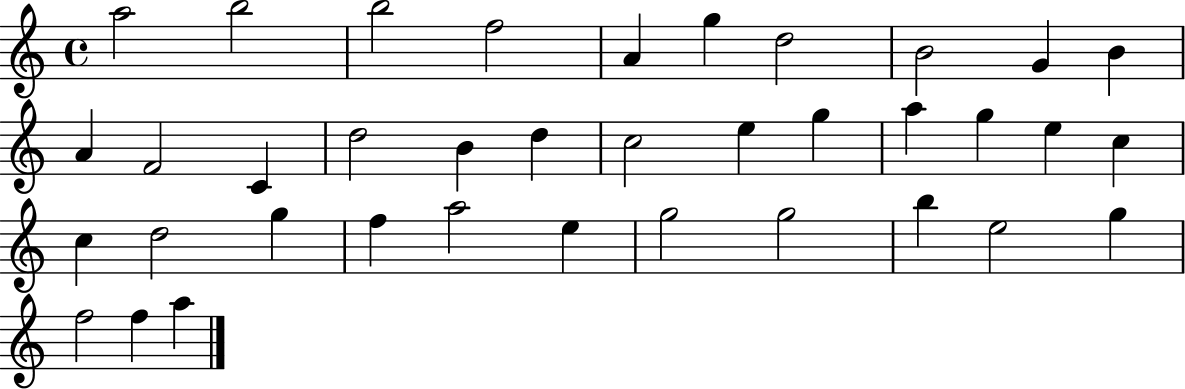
{
  \clef treble
  \time 4/4
  \defaultTimeSignature
  \key c \major
  a''2 b''2 | b''2 f''2 | a'4 g''4 d''2 | b'2 g'4 b'4 | \break a'4 f'2 c'4 | d''2 b'4 d''4 | c''2 e''4 g''4 | a''4 g''4 e''4 c''4 | \break c''4 d''2 g''4 | f''4 a''2 e''4 | g''2 g''2 | b''4 e''2 g''4 | \break f''2 f''4 a''4 | \bar "|."
}